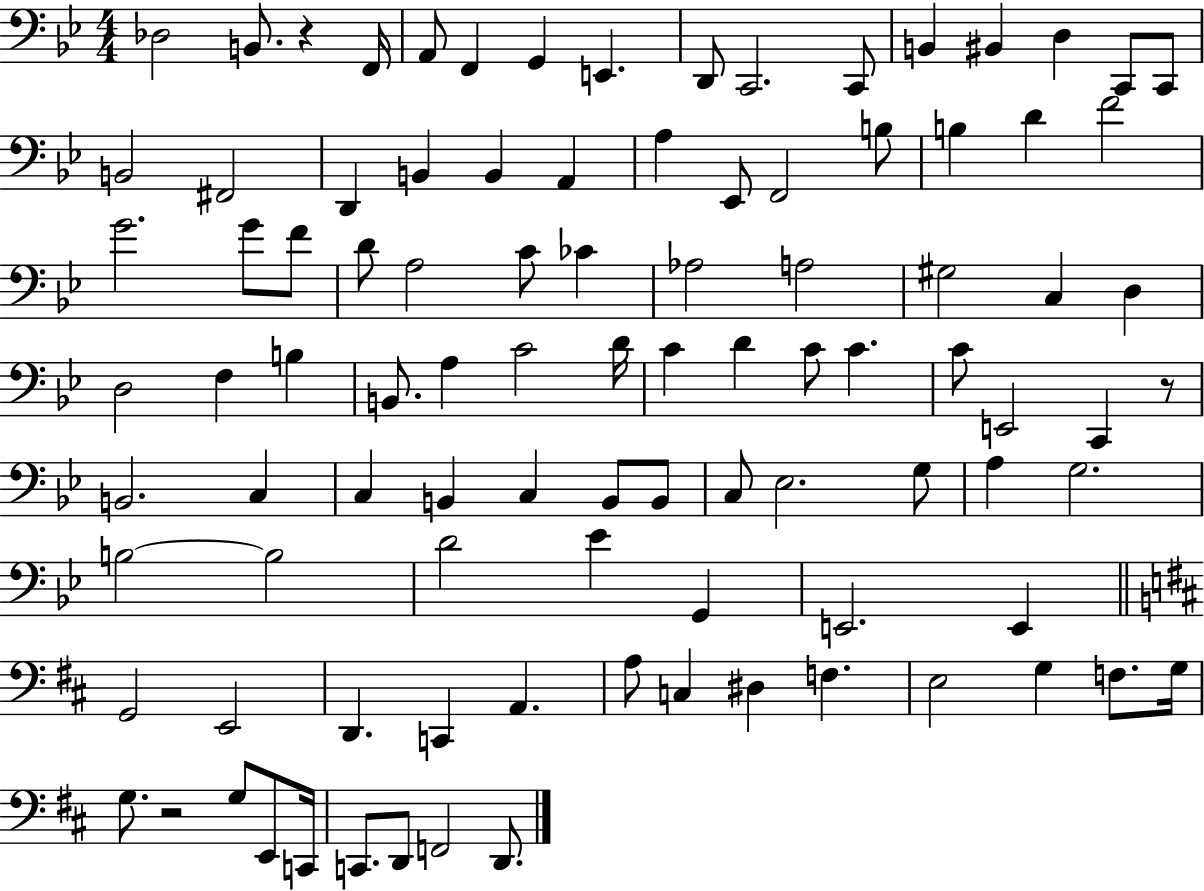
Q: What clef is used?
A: bass